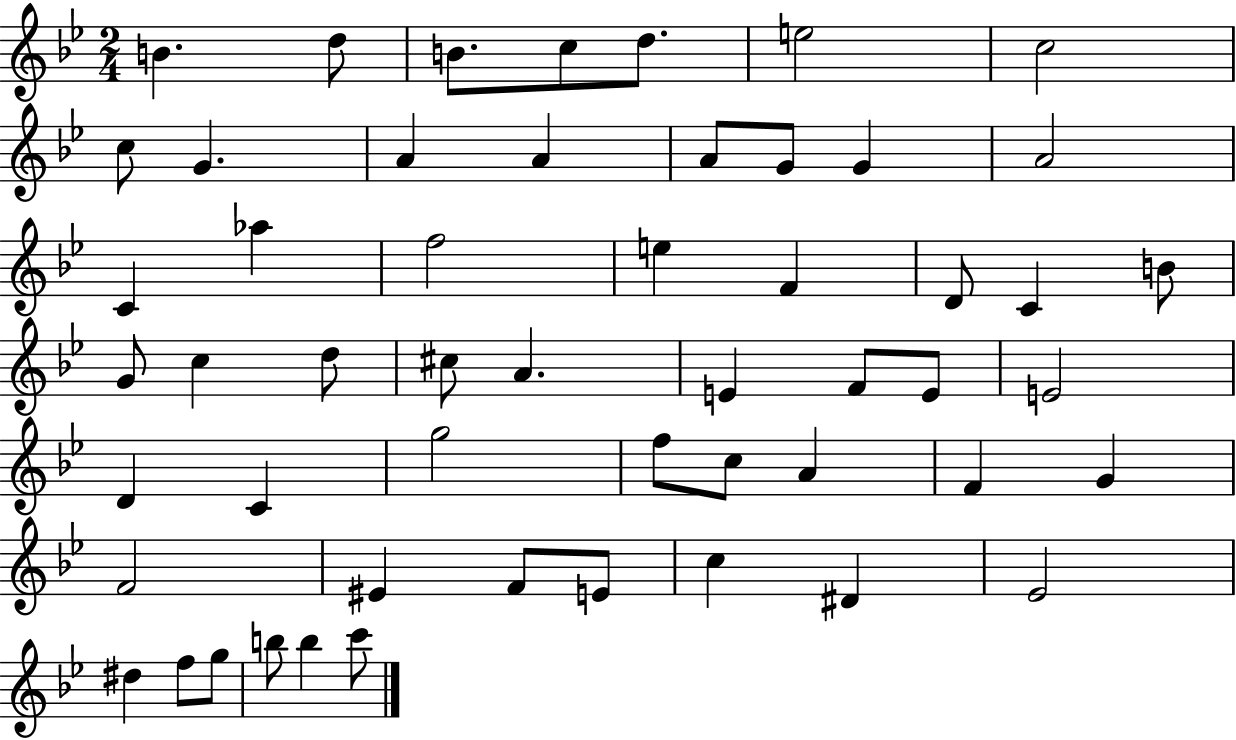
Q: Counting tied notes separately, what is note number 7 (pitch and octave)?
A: C5